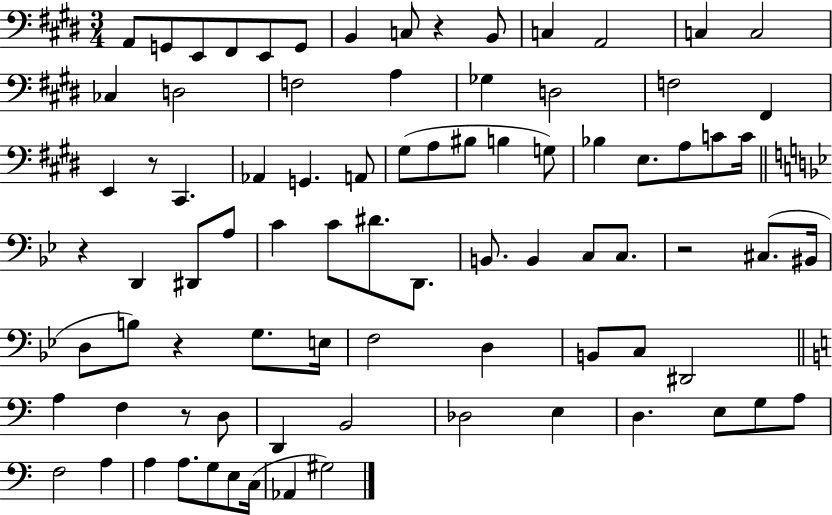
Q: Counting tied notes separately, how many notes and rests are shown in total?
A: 84